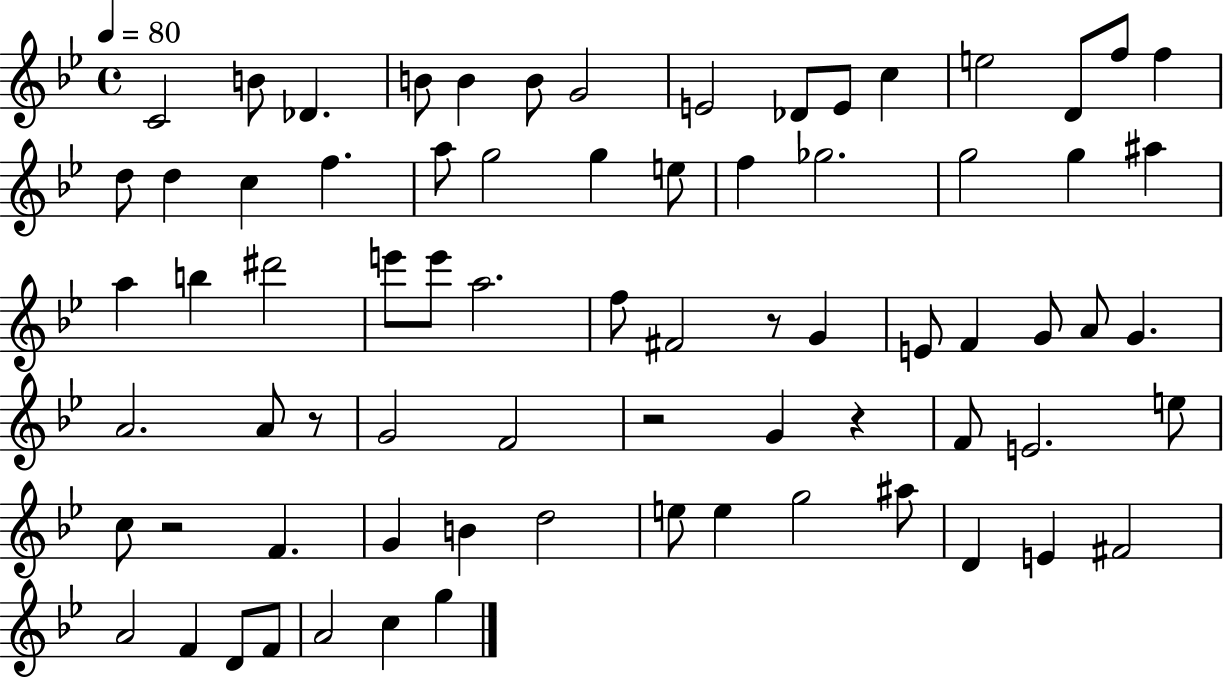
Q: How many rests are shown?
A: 5